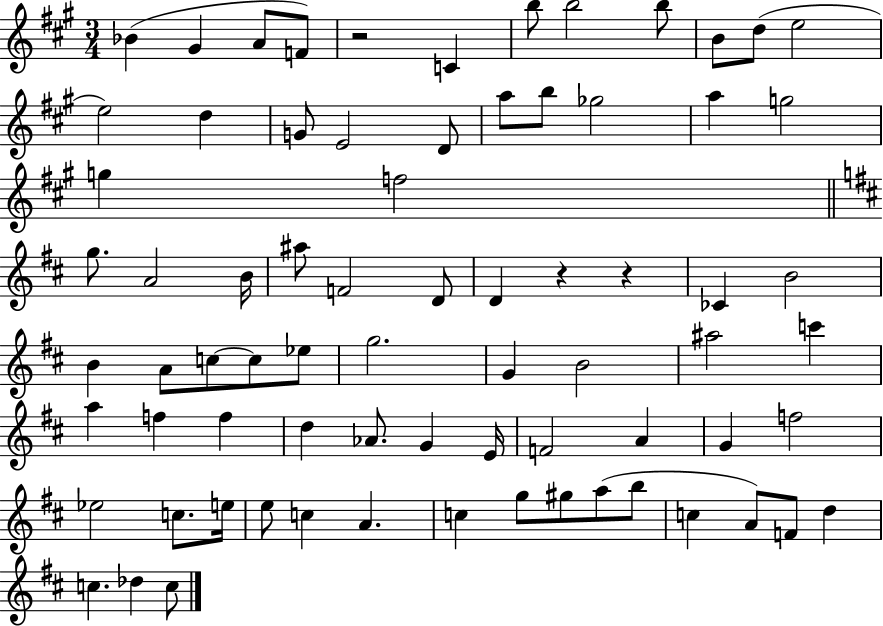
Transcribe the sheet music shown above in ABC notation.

X:1
T:
M:3/4
L:1/8
K:A
(_B2 G2 A =F) | z4 =C2 | b b4 b | B (d e4 |
e4) d2 | =G E4 D | a b _g4 | a2 =g4 |
=g2 =f4 ||
K:D
g3/2 A4 B/2 | ^a =F4 D | D2 z2 z2 | _C2 B4 |
B2 A =c- =c _e | g6 | G2 B4 | ^a4 =c'2 |
a2 =f2 =f2 | d2 _A3/2 G2 E/2 | =F4 A2 | G2 =f4 |
_e4 =c3/2 =e/2 | e =c2 A3 | =c2 g ^g (a b | =c2 A) =F d2 |
=c3 _d2 =c |]